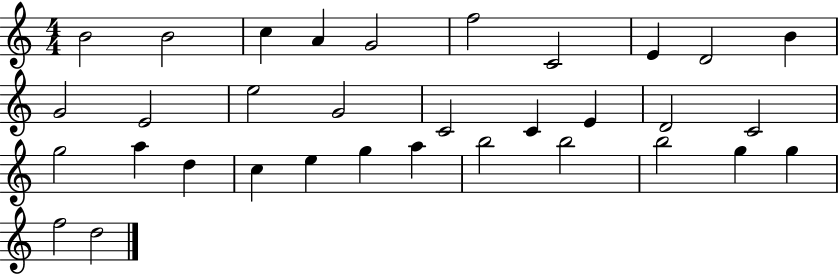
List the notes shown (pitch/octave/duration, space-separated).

B4/h B4/h C5/q A4/q G4/h F5/h C4/h E4/q D4/h B4/q G4/h E4/h E5/h G4/h C4/h C4/q E4/q D4/h C4/h G5/h A5/q D5/q C5/q E5/q G5/q A5/q B5/h B5/h B5/h G5/q G5/q F5/h D5/h